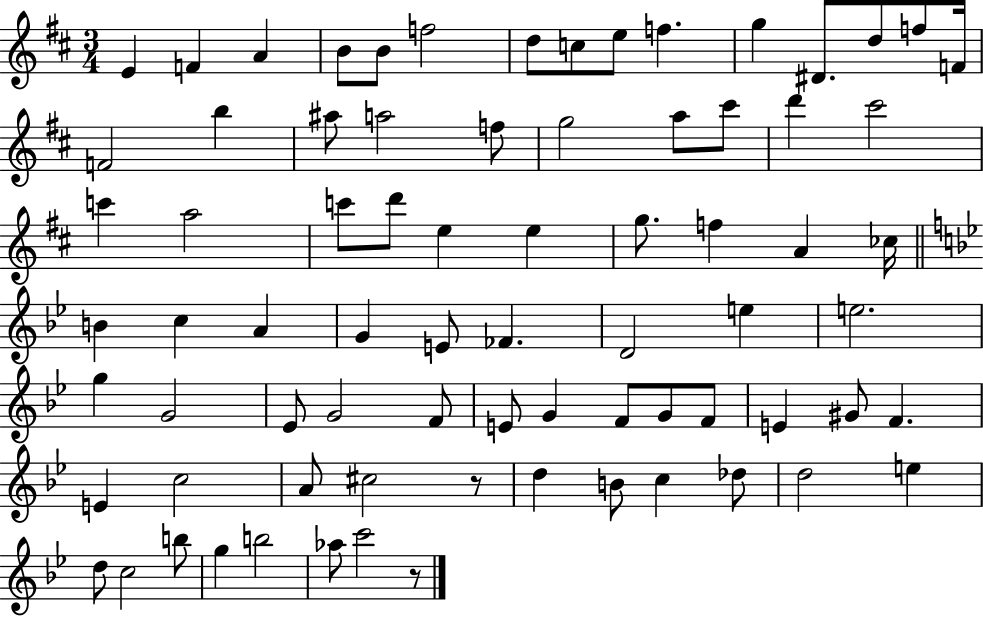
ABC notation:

X:1
T:
M:3/4
L:1/8
K:D
E2 =F2 A2 | B B =f4 | d =c e =f3 | g2 ^D3/2 =d =f =F/2 |
=F4 b2 | ^a =a4 =f | g4 a c' | d'2 c'4 |
=c'2 a4 | =c' d' e2 e2 | g3/2 =f2 A2 _c/2 ||
K:Gm
=B2 c2 A2 | G2 =E _F3 | D4 =e2 | =e6 |
g2 G4 | E G4 F | =E G2 F G F | =E2 ^G F3 |
=E2 c4 | A ^c4 z | d2 =B c2 _d | d4 =e2 |
d c4 =b | g2 =b4 | _a c'4 z |]